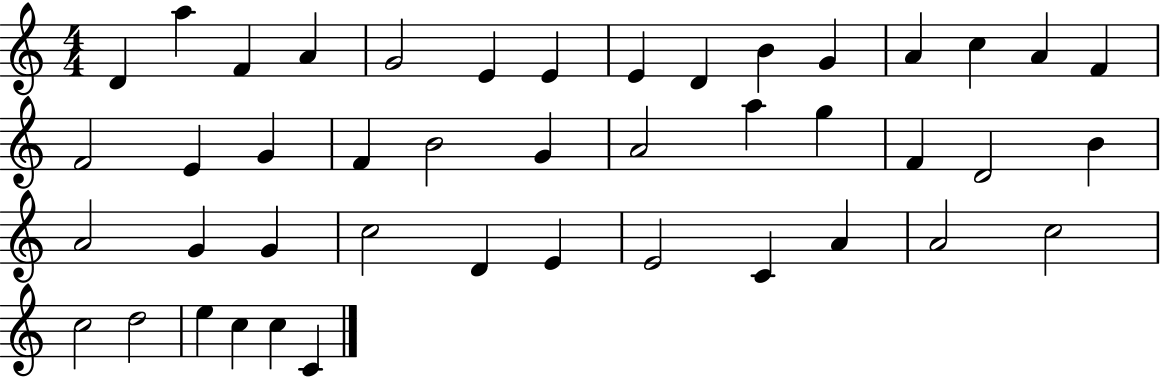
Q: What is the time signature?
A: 4/4